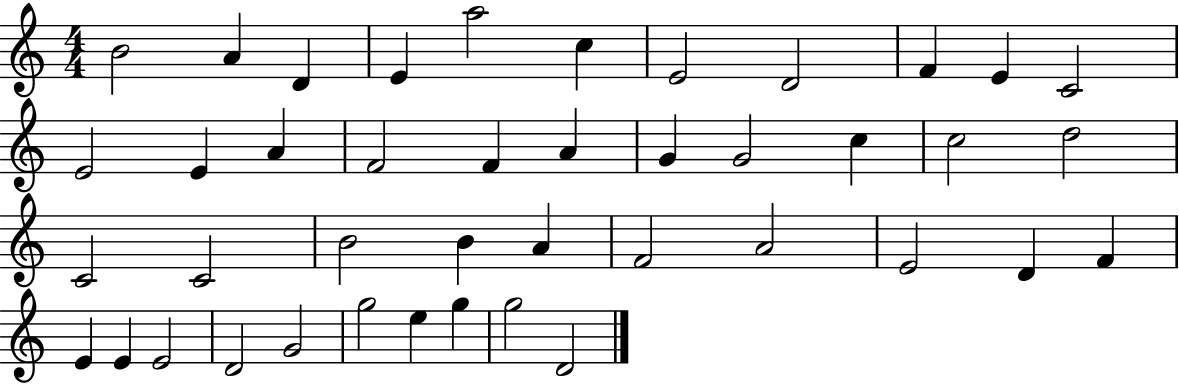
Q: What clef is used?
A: treble